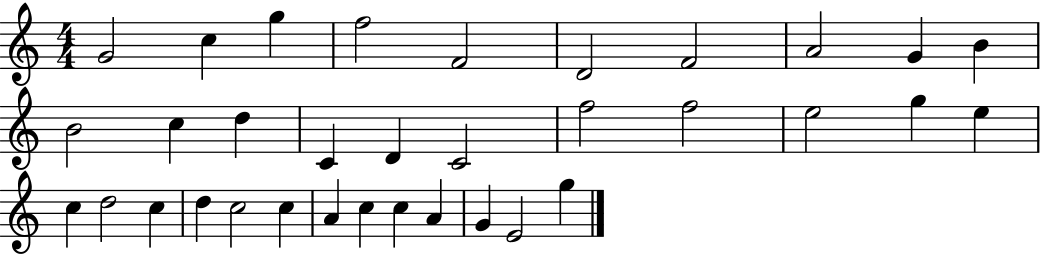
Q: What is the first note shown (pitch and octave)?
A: G4